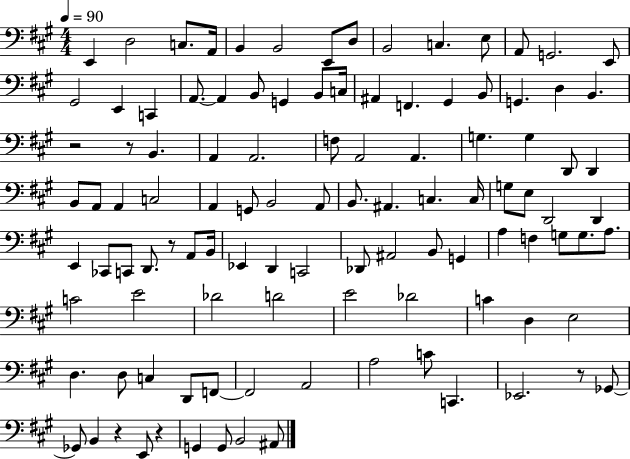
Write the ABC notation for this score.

X:1
T:
M:4/4
L:1/8
Q:1/4=90
K:A clef=bass
E,,2 D,4 =C,3/2 A,,/2 | B,,2 B,,4 E,, D, | B,,4 =C,3 E, | A,, =G,,6 E,, |
G,,4 E,,2 =C,,2 | A,,3/2- A,,2 B,, =G,,2 B,, =C,/2 | ^A,,2 =F,,3 G,,2 B,, | =G,,3 D,2 B,,3 |
z4 z B,,3 | A,,2 A,,6 | =F, A,,4 A,,3 | =G,3 =G,2 D,, D,,2 |
B,, A,, A,,2 =C,4 | A,,2 =G,, B,,4 A,, | B,,3/2 ^A,,3 =C,3 =C,/2 | =G, E, D,,4 D,,2 |
E,,2 _C,, =C,, D,,3/2 z A,, B,,/2 | _E,,2 D,,2 =C,,4 | _D,, ^A,,4 B,, =G,,2 | A,2 =F,2 =G, =G,3/2 A,3/2 |
=C4 E4 | _D4 =D4 | E4 _D4 | =C2 D,2 E,4 |
D,3 D, =C,2 D,, =F,,- | =F,,4 A,,4 | A,4 =C =C,,3 | _E,,6 z _G,,- |
_G,, B,,2 z2 E,, z2 | =G,,2 =G,, B,,4 ^A,, |]